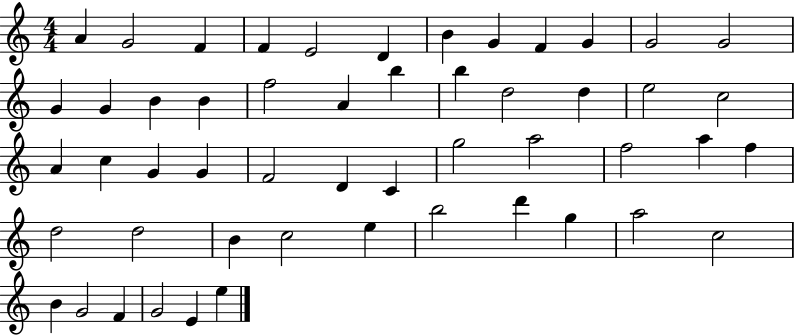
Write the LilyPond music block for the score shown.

{
  \clef treble
  \numericTimeSignature
  \time 4/4
  \key c \major
  a'4 g'2 f'4 | f'4 e'2 d'4 | b'4 g'4 f'4 g'4 | g'2 g'2 | \break g'4 g'4 b'4 b'4 | f''2 a'4 b''4 | b''4 d''2 d''4 | e''2 c''2 | \break a'4 c''4 g'4 g'4 | f'2 d'4 c'4 | g''2 a''2 | f''2 a''4 f''4 | \break d''2 d''2 | b'4 c''2 e''4 | b''2 d'''4 g''4 | a''2 c''2 | \break b'4 g'2 f'4 | g'2 e'4 e''4 | \bar "|."
}